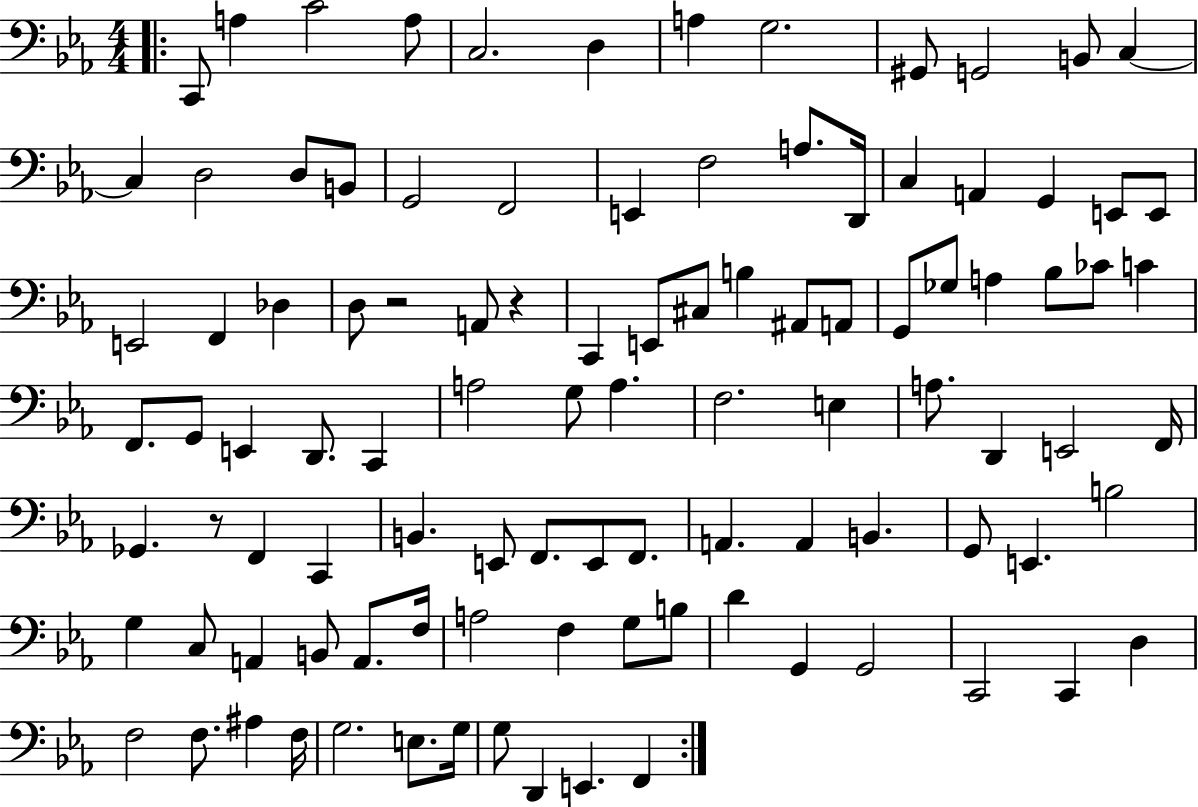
X:1
T:
M:4/4
L:1/8
K:Eb clef=bass
|: C,, =A,2 C4 =A, | C,6 D,2 | =A,2 G,6 | ^G,, =G,,4 =B,, C,2- |
C,2 D,4 D, =B,, | G,,4 F,,4 | =E,,2 F,4 =A,3/2 D,,/2 | C,2 =A,,2 G,,2 =E,, =E,, |
=E,,4 F,,2 _D,2 | D, z4 =A,, z2 | C,,2 =E,, ^C, =B,2 ^A,, =A,, | G,, _G, =A,2 B, _C =C2 |
F,,3/2 G,, =E,,2 D,,3/2 C,,2 | =A,4 G, =A,3 | F,6 =E,2 | =A,3/2 D,,2 =E,,4 F,,/2 |
_G,,3 z F,,2 C,,2 | =B,,3 =E,, F,,3/2 =E,, F,,3/2 | =A,,3 =A,,2 =B,,3 | G,, =E,,3 =B,4 |
G,2 C, =A,,2 =B,, =A,,3/2 F,/2 | =A,4 F,2 G, =B, | D2 G,,2 G,,4 | C,,4 C,,2 D,2 |
F,4 F,3/2 ^A,2 F,/2 | G,6 =E,3/2 G,/2 | G, D,,2 =E,,3 F,,2 :|